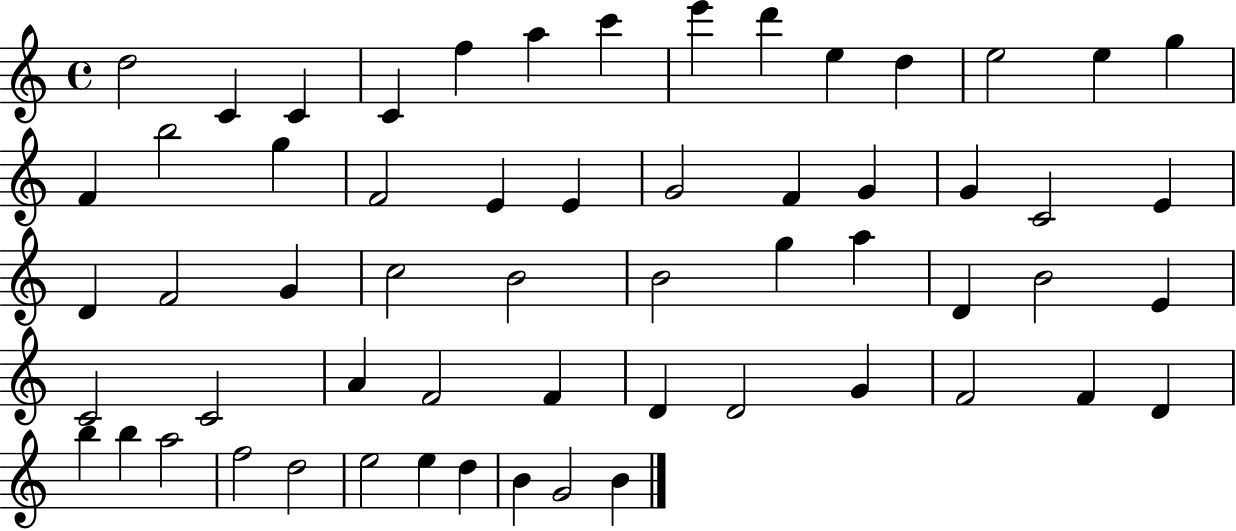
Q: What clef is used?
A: treble